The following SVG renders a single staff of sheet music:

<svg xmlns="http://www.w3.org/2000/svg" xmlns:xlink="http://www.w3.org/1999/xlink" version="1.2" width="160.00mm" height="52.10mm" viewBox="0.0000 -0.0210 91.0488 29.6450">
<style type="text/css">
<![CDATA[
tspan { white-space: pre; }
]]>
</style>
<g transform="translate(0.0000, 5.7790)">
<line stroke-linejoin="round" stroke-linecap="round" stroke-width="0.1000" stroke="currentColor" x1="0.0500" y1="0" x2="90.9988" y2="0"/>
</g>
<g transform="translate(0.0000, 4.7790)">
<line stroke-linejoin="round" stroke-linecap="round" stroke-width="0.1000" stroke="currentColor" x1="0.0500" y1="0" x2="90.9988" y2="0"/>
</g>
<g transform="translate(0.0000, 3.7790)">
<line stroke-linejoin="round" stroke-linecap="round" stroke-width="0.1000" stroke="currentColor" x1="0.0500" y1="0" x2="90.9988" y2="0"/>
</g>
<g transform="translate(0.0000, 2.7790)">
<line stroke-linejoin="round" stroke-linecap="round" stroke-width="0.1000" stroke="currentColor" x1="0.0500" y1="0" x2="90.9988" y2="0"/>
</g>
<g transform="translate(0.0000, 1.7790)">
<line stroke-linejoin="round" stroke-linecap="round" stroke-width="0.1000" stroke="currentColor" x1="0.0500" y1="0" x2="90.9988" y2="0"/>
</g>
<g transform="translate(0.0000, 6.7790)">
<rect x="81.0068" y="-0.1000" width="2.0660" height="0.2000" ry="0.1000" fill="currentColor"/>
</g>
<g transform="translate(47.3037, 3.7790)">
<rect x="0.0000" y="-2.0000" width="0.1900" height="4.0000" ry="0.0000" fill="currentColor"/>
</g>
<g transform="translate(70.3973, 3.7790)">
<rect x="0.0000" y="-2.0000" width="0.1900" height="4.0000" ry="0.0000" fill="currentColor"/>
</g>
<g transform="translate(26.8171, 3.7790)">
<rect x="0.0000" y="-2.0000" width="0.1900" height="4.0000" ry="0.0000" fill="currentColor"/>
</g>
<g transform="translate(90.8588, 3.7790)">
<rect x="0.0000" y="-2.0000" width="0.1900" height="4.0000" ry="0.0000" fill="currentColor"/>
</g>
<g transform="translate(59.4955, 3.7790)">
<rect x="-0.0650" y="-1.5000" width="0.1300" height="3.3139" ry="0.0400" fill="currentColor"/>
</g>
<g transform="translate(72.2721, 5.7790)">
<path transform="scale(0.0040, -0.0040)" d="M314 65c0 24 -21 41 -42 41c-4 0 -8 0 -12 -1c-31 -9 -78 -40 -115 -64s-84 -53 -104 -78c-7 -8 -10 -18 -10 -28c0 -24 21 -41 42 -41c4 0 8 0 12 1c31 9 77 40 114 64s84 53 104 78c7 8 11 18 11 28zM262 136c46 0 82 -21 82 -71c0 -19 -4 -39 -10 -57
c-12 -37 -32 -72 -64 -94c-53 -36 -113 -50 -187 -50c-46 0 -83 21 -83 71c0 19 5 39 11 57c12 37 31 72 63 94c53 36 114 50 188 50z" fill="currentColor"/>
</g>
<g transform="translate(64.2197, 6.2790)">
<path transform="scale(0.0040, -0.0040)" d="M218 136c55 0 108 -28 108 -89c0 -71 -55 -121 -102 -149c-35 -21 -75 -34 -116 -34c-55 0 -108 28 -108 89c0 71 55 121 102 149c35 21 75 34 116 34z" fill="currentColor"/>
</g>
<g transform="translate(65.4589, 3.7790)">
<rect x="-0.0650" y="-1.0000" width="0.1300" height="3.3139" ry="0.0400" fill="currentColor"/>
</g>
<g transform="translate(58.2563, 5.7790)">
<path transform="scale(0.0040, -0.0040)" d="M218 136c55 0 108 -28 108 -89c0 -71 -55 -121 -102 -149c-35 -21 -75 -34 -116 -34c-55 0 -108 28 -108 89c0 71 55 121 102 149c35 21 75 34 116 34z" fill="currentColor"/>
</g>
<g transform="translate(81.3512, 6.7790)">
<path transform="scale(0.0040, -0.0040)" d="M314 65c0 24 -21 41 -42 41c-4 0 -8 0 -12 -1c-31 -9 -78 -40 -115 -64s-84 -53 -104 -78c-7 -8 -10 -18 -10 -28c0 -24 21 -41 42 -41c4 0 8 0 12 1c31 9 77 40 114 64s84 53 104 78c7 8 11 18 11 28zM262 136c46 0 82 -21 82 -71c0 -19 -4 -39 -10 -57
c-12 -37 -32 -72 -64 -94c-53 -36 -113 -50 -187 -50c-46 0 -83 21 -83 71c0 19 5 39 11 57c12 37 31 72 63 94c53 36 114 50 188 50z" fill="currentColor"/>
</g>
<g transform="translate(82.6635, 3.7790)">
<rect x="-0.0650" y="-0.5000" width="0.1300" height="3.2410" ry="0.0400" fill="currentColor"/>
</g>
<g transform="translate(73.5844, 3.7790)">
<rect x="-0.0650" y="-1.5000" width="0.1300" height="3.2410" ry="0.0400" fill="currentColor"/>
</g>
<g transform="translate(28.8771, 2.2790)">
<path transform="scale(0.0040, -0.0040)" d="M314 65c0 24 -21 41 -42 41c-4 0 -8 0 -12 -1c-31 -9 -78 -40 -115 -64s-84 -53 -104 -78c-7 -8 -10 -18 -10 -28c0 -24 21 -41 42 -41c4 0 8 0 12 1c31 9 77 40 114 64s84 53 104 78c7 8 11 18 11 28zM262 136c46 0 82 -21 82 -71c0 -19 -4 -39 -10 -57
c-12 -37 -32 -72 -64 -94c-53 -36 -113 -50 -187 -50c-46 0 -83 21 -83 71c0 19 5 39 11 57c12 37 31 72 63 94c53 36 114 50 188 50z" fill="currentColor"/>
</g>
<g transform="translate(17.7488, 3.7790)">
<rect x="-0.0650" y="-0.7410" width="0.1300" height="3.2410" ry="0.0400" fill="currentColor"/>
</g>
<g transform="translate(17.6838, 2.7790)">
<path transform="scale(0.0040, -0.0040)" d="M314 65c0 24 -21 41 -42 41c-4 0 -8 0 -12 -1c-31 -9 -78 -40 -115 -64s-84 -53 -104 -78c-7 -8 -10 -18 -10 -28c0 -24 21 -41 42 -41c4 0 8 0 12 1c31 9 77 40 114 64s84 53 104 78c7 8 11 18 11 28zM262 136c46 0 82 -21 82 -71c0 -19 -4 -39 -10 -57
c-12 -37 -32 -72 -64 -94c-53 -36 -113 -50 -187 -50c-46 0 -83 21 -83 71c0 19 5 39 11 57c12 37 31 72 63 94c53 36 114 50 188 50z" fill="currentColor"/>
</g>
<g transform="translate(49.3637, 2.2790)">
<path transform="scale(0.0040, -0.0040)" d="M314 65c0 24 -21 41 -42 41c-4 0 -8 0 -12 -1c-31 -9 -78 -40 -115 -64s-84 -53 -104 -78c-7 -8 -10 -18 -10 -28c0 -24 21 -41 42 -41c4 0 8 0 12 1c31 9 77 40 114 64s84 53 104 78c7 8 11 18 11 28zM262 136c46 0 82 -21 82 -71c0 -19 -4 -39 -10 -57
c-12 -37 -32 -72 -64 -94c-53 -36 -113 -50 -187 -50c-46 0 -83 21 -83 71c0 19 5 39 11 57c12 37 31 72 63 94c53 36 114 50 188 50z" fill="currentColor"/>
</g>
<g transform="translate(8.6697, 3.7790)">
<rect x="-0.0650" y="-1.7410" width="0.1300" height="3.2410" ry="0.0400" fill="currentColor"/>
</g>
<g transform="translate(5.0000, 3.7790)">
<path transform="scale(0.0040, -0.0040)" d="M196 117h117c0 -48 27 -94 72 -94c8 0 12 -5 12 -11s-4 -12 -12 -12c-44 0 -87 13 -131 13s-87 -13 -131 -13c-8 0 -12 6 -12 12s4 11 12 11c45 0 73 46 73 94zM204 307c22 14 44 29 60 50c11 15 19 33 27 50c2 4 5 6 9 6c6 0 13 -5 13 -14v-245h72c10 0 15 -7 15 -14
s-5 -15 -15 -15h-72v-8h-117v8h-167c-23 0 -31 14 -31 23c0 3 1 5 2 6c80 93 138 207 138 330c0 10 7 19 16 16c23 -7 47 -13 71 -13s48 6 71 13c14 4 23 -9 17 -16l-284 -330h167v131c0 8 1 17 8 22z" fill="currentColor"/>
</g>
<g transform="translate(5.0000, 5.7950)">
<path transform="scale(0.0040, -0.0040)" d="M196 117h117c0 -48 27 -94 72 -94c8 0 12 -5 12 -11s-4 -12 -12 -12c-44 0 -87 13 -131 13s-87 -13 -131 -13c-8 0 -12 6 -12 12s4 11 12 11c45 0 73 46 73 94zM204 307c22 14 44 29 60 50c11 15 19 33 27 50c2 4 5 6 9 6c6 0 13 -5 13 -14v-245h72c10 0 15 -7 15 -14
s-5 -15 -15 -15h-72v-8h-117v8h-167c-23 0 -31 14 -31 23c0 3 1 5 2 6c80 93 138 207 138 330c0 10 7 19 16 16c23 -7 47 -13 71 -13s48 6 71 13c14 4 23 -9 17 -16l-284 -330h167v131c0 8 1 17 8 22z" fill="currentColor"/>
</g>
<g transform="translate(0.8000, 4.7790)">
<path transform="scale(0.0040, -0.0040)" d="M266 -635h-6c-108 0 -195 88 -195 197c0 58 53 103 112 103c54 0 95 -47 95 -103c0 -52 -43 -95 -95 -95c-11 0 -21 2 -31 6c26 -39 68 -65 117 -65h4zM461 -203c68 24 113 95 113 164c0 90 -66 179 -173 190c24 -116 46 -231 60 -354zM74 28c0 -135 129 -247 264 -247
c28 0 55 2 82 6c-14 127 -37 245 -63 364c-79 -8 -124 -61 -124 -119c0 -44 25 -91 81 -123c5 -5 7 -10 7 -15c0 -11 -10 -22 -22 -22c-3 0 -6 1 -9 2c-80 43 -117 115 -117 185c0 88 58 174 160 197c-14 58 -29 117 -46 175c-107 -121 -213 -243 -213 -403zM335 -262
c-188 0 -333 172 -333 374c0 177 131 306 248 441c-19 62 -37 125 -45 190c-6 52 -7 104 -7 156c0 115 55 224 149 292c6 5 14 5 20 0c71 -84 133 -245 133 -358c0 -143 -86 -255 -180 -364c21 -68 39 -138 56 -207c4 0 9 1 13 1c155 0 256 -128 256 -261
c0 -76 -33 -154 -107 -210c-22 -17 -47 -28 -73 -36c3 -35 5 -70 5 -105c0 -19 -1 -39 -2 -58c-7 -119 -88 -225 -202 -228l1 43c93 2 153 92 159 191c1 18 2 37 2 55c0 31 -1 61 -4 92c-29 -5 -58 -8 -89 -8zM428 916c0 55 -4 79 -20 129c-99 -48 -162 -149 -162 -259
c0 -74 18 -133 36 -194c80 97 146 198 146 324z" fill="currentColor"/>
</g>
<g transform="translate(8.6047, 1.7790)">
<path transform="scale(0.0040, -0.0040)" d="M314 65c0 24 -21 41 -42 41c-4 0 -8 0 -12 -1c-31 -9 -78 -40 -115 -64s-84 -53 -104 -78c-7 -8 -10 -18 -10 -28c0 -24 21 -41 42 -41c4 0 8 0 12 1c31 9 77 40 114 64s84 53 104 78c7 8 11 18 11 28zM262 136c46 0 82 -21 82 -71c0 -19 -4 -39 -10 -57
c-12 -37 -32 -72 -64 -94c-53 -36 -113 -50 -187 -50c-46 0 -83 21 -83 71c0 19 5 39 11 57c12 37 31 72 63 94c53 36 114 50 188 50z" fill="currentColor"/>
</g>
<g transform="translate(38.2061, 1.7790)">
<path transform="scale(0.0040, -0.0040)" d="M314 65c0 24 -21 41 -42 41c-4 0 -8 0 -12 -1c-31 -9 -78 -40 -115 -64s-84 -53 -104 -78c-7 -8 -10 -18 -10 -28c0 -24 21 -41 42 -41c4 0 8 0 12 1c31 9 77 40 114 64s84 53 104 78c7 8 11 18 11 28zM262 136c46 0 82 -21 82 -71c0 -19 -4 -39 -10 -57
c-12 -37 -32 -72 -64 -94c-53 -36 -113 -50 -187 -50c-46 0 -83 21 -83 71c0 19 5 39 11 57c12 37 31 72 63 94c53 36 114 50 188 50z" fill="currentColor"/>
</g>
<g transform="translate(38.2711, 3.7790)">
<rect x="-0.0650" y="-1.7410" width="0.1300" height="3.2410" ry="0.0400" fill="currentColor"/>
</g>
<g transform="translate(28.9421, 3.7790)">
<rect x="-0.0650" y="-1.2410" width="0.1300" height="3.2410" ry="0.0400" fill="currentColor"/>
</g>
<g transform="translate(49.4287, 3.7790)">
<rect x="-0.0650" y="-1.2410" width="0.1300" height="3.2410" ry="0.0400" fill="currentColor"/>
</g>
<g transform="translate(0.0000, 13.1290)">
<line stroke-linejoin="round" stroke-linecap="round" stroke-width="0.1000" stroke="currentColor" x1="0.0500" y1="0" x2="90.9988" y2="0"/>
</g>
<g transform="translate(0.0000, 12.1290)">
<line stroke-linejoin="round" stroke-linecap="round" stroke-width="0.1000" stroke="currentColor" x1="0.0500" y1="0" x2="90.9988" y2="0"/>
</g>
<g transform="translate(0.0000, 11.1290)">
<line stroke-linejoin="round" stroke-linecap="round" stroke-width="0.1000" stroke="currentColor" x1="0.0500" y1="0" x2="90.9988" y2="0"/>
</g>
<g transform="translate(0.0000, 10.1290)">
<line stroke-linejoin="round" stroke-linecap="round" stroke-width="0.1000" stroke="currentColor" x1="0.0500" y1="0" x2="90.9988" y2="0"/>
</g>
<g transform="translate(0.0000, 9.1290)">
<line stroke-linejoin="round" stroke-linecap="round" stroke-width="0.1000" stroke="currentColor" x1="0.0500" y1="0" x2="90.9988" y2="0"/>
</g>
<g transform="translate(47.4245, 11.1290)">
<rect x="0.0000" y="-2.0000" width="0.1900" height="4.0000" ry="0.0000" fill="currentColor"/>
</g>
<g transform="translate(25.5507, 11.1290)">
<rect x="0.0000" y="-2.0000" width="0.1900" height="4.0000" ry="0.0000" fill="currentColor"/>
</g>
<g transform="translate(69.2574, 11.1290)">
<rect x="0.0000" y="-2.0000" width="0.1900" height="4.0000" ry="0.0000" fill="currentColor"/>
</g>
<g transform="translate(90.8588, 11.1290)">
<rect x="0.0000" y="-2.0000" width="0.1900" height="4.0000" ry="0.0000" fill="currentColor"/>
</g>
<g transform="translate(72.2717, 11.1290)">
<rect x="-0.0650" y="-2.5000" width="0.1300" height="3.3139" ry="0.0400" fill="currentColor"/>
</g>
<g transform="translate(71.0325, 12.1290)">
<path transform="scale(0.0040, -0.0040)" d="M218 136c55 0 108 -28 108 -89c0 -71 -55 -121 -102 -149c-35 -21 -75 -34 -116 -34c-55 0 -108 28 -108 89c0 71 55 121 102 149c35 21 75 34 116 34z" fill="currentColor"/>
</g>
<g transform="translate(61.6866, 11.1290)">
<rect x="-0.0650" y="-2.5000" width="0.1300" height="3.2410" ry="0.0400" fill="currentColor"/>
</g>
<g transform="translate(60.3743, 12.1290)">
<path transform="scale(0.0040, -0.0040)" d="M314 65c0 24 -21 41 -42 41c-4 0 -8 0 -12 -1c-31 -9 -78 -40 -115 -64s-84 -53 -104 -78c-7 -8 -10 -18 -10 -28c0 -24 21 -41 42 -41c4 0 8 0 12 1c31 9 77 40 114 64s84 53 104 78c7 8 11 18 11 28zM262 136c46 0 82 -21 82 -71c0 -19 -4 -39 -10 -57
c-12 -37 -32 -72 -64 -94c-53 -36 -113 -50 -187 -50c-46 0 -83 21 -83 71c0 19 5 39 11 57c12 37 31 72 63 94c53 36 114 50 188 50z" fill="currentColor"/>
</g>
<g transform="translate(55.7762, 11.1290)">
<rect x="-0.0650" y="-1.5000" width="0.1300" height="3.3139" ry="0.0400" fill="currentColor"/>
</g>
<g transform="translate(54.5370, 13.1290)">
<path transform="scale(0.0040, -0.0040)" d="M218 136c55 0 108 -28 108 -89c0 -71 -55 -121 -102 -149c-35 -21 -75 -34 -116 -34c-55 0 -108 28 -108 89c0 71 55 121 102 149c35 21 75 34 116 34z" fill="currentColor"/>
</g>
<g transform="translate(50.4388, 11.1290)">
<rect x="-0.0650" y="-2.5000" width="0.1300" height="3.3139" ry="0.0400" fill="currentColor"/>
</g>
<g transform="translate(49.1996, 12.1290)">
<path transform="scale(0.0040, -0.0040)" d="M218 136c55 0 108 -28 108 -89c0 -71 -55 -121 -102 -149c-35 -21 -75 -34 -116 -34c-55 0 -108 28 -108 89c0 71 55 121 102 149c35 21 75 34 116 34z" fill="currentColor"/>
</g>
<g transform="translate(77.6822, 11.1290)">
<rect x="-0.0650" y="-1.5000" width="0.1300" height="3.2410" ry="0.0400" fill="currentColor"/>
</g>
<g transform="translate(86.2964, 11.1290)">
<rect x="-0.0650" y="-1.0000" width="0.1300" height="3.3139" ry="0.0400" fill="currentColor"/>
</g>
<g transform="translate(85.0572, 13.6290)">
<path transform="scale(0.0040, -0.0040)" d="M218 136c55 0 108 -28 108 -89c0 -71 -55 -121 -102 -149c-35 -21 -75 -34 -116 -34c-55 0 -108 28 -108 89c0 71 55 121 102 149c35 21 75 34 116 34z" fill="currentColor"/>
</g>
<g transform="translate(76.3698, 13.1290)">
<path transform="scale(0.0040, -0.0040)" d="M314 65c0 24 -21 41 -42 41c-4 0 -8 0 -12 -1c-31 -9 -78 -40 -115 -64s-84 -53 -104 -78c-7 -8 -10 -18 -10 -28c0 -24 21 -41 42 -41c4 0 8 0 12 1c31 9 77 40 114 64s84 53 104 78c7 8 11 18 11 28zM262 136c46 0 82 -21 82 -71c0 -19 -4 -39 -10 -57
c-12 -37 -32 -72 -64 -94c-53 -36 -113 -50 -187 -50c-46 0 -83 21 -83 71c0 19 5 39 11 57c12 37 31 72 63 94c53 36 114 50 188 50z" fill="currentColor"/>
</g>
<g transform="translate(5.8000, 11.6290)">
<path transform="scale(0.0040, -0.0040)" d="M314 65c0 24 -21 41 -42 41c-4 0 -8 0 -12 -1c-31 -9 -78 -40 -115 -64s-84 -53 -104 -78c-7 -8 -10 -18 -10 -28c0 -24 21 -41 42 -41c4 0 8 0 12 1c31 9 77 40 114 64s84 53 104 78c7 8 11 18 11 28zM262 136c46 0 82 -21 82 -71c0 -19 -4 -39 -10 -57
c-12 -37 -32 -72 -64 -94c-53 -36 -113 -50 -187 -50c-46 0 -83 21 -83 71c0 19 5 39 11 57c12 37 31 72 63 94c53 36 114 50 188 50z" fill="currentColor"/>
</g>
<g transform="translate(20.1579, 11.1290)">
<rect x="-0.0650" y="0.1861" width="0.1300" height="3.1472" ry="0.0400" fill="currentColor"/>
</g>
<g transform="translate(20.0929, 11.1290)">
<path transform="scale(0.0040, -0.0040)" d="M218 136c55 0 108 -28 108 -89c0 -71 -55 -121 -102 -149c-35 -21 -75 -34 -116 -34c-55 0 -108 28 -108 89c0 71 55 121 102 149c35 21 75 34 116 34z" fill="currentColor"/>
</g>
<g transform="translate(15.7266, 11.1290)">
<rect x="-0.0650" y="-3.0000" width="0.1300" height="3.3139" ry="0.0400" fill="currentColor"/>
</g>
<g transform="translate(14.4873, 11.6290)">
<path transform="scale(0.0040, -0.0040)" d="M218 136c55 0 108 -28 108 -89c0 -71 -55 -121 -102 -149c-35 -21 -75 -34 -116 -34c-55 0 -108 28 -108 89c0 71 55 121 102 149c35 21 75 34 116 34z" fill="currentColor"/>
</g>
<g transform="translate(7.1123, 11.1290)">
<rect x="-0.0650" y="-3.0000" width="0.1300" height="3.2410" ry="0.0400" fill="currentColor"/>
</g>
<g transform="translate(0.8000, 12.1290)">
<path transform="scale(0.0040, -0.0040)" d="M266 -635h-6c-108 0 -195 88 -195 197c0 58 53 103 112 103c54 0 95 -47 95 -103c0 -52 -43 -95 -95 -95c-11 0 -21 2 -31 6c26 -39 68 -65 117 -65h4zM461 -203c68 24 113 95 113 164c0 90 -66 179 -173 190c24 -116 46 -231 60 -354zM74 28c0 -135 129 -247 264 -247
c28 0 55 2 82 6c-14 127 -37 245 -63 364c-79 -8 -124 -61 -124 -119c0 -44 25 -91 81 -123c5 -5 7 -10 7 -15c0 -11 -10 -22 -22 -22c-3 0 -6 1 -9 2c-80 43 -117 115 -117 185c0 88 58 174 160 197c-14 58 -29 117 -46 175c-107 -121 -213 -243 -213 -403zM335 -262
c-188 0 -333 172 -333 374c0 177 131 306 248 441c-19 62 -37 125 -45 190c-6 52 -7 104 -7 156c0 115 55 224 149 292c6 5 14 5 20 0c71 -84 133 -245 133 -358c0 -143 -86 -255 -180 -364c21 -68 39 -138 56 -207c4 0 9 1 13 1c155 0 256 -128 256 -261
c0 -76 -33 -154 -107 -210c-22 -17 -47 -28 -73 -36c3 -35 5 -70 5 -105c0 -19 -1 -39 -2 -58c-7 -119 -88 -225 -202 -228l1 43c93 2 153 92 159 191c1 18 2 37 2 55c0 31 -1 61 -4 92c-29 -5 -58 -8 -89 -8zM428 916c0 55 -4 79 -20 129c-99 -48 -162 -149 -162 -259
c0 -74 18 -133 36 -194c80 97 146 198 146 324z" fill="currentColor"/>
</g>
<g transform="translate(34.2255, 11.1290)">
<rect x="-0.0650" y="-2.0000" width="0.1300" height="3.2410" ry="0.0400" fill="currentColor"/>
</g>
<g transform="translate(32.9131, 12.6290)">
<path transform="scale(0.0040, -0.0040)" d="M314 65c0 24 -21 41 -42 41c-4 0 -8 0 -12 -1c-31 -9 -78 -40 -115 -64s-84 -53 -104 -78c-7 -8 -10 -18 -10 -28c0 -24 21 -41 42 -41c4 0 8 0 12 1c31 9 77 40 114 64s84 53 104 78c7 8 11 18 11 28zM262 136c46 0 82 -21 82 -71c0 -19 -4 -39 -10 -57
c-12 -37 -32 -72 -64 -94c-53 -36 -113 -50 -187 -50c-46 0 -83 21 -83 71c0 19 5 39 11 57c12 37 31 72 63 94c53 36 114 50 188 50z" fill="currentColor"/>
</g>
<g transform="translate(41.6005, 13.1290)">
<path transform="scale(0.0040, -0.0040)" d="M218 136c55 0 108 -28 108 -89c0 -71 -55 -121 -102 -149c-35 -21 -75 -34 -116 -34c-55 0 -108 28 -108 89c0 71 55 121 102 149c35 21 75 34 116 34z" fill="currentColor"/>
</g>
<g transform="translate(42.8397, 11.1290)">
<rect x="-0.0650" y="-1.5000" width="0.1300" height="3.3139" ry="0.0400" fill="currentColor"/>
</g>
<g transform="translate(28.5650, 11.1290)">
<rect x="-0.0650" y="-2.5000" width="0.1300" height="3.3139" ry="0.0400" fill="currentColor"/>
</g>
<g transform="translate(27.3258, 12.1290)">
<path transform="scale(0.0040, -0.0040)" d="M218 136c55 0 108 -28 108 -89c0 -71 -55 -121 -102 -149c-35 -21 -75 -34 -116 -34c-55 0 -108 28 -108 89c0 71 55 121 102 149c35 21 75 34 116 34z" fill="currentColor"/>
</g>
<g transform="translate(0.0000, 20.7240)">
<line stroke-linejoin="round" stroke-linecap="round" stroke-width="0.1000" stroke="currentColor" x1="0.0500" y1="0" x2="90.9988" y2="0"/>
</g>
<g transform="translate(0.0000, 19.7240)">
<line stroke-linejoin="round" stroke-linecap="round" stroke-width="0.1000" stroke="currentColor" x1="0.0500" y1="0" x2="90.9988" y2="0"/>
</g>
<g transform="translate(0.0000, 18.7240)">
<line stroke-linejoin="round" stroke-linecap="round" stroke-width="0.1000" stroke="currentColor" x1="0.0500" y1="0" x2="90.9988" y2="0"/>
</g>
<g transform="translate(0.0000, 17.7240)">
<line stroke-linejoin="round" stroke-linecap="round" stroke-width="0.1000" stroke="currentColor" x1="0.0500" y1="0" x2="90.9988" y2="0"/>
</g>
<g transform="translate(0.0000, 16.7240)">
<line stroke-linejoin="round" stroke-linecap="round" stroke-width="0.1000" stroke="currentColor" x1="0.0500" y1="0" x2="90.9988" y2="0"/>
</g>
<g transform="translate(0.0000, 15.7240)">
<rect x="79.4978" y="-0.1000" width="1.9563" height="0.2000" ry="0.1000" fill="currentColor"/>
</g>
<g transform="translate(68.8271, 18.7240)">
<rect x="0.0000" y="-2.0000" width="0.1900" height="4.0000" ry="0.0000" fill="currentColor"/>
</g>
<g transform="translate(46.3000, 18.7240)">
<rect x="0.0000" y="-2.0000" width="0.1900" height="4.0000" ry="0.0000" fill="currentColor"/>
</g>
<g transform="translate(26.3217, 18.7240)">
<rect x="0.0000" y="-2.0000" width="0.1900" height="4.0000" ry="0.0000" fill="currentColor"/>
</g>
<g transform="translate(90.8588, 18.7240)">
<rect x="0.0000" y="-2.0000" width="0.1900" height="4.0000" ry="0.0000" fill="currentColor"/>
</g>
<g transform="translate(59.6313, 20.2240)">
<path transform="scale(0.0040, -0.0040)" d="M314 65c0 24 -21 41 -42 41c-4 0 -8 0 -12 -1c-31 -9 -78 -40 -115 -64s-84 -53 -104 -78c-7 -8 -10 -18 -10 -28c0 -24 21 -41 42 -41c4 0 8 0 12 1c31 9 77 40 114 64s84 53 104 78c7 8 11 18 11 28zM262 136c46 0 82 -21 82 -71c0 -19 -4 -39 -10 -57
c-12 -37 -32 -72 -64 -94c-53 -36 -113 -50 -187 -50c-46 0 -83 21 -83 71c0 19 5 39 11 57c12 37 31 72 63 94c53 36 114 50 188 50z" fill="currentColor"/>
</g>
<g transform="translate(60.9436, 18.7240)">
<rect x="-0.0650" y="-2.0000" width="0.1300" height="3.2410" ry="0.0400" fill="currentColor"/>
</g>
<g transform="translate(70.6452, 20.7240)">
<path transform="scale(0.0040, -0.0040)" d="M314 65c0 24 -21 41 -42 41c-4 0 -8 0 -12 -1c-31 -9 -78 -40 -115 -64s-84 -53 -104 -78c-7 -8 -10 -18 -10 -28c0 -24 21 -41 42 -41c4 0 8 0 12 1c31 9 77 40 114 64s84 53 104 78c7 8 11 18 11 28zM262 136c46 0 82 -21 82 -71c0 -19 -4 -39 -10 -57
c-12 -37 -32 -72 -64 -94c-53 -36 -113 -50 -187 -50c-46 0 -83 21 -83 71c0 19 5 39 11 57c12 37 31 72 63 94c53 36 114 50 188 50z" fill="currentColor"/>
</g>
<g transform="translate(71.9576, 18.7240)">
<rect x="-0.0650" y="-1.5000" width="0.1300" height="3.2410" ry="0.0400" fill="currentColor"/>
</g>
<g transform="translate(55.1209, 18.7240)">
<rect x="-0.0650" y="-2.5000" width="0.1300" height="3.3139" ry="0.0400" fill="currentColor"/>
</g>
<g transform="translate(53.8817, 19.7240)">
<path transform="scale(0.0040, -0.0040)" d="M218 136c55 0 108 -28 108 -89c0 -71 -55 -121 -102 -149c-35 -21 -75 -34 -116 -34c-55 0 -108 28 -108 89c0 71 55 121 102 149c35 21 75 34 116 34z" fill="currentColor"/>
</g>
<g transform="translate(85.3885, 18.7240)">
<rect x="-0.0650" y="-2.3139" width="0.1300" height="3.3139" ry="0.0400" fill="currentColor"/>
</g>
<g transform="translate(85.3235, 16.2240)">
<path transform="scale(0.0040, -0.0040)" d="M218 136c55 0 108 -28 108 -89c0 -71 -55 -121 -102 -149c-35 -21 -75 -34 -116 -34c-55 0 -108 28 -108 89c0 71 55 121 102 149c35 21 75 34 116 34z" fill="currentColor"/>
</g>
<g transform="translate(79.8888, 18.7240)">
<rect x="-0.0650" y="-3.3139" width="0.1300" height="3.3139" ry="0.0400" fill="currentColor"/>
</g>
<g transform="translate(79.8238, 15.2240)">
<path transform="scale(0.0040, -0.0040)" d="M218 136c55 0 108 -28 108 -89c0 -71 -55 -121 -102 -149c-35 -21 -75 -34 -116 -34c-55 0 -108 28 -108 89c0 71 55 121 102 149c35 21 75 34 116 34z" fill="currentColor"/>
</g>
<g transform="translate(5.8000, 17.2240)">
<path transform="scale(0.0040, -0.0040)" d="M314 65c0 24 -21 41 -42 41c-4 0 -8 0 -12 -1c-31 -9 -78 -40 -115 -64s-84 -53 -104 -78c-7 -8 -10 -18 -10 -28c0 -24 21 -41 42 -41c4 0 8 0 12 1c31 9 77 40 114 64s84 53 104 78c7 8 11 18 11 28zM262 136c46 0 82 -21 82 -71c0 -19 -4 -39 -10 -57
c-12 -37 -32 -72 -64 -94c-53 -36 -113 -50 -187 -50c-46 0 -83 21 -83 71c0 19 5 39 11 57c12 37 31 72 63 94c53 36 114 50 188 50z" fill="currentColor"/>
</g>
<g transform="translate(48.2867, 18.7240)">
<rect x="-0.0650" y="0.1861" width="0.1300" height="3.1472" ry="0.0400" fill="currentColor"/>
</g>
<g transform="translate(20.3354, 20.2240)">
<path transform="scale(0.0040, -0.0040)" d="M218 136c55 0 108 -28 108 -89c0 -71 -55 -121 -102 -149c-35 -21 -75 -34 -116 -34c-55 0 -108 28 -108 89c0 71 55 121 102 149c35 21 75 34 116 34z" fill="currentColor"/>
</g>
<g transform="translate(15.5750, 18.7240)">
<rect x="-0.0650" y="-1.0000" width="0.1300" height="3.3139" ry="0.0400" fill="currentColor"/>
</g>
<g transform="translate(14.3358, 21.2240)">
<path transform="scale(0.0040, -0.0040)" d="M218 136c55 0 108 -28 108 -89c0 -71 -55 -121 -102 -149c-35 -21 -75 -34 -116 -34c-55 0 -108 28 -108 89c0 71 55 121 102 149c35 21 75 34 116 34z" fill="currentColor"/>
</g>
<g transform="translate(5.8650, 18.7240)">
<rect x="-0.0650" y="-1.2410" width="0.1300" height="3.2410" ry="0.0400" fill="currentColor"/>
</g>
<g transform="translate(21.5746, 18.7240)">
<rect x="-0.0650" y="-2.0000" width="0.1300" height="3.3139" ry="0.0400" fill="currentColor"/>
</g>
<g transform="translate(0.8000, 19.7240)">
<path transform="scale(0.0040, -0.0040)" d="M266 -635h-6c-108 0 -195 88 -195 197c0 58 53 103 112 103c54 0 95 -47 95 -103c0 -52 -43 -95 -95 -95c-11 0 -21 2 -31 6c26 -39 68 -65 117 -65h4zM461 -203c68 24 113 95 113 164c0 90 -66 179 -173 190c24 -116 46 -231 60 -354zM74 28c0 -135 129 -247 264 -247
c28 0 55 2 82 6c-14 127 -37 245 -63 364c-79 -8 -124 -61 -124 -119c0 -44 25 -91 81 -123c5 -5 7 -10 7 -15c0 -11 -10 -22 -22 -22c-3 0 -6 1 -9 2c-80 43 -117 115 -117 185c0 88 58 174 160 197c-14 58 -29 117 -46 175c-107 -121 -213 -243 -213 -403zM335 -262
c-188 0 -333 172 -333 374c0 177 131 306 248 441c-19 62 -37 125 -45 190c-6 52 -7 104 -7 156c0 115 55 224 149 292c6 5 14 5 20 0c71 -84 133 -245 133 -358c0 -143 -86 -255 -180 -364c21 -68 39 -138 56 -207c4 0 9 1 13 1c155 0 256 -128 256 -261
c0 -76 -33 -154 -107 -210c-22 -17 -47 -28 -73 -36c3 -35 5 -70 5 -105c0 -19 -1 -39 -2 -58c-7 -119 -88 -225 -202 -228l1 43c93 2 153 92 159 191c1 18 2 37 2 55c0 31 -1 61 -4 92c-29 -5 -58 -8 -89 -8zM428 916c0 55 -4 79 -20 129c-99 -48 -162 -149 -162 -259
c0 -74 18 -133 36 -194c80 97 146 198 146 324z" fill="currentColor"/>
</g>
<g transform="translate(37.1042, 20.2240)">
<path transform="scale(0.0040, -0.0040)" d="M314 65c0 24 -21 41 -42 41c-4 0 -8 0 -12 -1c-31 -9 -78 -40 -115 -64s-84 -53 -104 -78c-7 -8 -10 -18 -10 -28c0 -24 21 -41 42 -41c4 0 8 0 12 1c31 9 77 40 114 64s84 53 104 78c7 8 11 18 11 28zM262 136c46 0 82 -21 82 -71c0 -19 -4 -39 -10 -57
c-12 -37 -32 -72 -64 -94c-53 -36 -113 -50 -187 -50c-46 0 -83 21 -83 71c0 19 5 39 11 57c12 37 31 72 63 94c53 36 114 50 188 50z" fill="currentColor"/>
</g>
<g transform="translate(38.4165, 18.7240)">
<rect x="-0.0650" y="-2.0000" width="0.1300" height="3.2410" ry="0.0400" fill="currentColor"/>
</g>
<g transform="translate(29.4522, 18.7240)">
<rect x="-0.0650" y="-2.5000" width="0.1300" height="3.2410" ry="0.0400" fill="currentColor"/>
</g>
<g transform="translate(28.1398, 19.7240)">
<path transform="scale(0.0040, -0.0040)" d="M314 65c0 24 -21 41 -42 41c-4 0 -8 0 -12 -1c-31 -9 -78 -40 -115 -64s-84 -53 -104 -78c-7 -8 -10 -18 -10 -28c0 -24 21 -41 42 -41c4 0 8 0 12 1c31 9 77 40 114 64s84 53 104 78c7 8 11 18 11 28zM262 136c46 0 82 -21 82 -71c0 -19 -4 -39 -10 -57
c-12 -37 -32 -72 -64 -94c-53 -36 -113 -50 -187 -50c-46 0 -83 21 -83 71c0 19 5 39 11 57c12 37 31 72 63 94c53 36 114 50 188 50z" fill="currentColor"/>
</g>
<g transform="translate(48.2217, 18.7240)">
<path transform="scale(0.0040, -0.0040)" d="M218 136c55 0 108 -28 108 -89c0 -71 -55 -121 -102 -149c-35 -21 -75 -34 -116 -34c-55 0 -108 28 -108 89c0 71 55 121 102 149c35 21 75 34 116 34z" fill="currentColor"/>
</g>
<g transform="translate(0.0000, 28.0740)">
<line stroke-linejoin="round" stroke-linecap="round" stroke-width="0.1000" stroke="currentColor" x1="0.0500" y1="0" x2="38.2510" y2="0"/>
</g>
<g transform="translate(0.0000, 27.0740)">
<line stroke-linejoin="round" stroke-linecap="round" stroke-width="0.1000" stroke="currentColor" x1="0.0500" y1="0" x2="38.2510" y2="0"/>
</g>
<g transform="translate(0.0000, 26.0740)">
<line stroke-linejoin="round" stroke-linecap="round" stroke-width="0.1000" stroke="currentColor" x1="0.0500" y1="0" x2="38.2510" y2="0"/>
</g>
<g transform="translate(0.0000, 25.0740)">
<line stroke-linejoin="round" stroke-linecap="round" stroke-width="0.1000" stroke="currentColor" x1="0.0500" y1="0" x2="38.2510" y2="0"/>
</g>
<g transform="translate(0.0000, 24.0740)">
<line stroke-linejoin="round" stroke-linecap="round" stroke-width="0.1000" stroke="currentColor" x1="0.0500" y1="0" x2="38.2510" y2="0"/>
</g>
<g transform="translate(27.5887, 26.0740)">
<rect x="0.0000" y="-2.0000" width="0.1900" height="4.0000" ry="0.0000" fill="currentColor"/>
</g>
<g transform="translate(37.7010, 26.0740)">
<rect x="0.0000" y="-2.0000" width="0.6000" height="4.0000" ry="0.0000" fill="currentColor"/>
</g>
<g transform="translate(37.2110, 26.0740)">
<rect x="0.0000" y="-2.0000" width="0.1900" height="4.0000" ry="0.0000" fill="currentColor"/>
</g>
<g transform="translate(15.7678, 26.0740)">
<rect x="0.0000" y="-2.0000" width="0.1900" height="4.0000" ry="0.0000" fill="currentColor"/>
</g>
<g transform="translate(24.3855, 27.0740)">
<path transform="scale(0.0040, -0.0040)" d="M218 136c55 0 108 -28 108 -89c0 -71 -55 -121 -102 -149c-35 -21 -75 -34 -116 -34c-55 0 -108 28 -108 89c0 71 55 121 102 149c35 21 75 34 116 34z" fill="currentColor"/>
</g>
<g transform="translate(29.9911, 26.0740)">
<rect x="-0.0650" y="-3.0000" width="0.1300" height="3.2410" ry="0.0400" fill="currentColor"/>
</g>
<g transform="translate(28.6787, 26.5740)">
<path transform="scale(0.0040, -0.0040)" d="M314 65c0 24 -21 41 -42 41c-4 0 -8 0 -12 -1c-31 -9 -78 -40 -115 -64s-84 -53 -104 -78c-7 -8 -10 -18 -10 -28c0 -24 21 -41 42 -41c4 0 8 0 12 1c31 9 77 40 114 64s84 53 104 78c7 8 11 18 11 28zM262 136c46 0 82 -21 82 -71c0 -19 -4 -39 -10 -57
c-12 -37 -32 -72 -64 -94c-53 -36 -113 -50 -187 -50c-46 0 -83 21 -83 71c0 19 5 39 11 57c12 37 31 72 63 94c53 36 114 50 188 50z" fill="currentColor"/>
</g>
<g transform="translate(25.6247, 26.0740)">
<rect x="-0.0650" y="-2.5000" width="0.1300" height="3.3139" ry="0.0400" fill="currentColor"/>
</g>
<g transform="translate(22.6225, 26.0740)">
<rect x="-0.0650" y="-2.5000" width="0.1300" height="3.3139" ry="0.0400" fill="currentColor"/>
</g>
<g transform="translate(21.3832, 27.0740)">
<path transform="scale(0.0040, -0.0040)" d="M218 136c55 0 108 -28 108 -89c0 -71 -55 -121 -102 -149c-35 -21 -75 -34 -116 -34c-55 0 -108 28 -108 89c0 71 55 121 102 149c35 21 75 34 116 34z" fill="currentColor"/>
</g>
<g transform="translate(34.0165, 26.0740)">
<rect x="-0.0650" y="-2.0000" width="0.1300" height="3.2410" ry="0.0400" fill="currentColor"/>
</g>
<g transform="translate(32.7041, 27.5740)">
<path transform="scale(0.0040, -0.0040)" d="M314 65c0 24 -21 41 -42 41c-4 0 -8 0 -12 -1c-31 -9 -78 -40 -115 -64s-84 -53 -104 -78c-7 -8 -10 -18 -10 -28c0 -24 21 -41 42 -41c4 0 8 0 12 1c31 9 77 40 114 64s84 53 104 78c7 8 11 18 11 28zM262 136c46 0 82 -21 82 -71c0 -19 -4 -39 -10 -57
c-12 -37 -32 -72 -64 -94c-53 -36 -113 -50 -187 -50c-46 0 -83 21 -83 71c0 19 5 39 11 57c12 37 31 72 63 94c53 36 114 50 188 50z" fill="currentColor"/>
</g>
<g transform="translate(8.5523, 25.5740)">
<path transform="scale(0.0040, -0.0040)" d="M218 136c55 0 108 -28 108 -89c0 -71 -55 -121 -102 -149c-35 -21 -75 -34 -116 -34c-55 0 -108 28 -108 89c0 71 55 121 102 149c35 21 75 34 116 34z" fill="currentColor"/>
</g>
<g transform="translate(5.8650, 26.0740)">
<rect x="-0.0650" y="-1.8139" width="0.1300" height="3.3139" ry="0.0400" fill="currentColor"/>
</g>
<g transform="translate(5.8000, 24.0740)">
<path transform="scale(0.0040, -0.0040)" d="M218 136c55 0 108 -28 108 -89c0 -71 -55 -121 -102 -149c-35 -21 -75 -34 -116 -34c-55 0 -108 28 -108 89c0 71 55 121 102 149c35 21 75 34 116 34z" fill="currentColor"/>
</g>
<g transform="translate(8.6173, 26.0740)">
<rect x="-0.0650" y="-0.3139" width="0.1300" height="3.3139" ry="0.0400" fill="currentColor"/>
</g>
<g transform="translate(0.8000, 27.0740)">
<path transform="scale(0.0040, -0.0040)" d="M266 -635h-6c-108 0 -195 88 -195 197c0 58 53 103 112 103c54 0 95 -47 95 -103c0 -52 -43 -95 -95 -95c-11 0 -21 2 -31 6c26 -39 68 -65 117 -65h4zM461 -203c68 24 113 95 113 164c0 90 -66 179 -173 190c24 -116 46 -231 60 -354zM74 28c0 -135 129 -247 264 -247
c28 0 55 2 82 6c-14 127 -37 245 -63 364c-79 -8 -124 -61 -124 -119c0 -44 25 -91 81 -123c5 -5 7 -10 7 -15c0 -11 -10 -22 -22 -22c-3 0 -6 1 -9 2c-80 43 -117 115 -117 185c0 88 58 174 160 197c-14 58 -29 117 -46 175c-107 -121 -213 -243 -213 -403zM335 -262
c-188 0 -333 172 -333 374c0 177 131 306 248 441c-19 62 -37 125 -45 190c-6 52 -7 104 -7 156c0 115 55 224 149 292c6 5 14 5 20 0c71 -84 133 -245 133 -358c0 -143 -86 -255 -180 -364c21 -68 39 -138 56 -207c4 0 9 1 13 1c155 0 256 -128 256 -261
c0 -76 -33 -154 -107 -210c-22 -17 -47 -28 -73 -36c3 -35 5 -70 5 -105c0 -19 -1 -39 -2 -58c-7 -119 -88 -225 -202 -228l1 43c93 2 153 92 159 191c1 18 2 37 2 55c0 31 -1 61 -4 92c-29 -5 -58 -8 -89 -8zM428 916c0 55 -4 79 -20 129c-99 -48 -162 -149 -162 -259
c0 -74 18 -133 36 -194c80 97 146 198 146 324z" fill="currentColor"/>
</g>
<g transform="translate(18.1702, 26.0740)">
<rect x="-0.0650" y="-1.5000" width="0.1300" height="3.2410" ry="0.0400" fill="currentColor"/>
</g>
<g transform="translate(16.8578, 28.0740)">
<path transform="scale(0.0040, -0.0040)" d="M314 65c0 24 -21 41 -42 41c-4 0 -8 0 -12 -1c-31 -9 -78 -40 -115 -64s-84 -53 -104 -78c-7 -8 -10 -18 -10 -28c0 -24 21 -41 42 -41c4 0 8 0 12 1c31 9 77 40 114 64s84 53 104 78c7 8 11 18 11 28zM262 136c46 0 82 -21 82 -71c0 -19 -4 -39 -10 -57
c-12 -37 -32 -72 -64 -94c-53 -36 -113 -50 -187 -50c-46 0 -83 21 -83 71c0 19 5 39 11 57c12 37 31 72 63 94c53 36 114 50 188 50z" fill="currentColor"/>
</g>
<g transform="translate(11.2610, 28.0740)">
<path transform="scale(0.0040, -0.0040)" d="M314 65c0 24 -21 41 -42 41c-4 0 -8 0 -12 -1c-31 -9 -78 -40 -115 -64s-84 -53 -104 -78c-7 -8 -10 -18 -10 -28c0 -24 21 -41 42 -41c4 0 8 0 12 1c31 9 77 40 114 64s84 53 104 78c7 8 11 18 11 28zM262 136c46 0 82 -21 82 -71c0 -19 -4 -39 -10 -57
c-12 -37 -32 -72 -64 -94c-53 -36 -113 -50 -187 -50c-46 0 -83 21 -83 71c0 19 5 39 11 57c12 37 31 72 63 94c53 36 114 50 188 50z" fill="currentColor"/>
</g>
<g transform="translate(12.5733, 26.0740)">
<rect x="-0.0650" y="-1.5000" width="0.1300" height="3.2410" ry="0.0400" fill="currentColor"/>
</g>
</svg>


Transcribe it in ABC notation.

X:1
T:
M:4/4
L:1/8
K:C
f4 d4 | e4 f4 | e4 E2 D2 | E4 C4 |
A4 A2 B2 | G2 F4 E2 | G2 E2 G4 | G2 E4 D2 |
e4 D2 F2 | G4 F4 | B2 G2 F4 | E4 b2 g2 |
f2 c2 E4 | E4 G2 G2 | A4 F4 |]